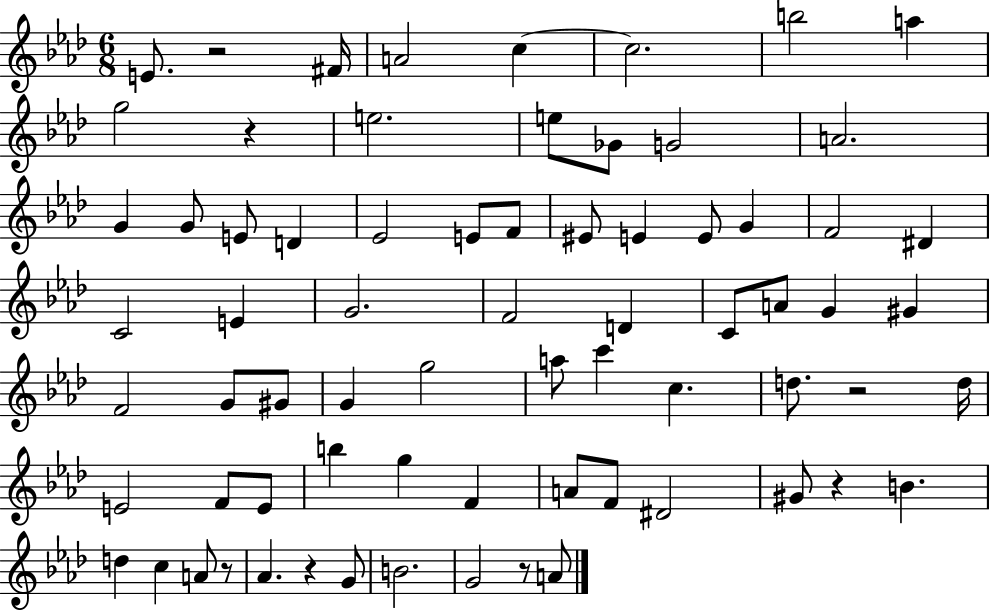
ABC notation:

X:1
T:
M:6/8
L:1/8
K:Ab
=E3/2 z4 ^F/2 | =A4 c2- | c6 | =b4 =a2 |
g4 z2 | =e6 | =e _G =G4 | =A6 |
G2 G =E =D2 | E4 =E F | ^E =E2 =E G2 | F4 ^D2 |
C4 =E2 | G6 | F4 =D2 | C =A G2 ^G2 |
F4 G ^G | G2 g4 | =a c'2 c3 | =d3/2 z4 =d/2 |
=E4 F =E | =b2 g2 F2 | =A F ^D4 | ^G z2 =B3 |
=d2 c2 =A z | A3 z2 G | =B6 | G4 z =A |]